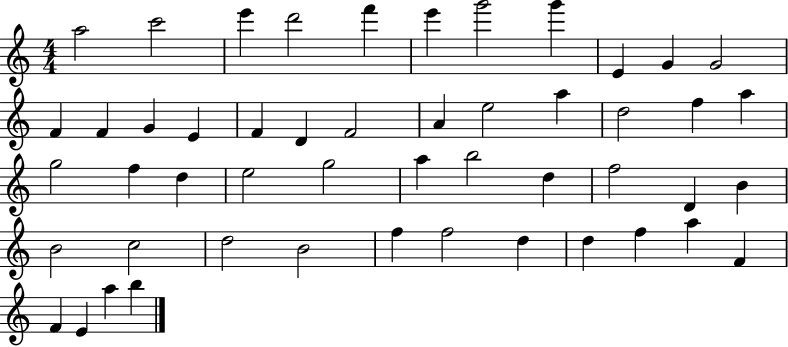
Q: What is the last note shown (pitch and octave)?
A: B5